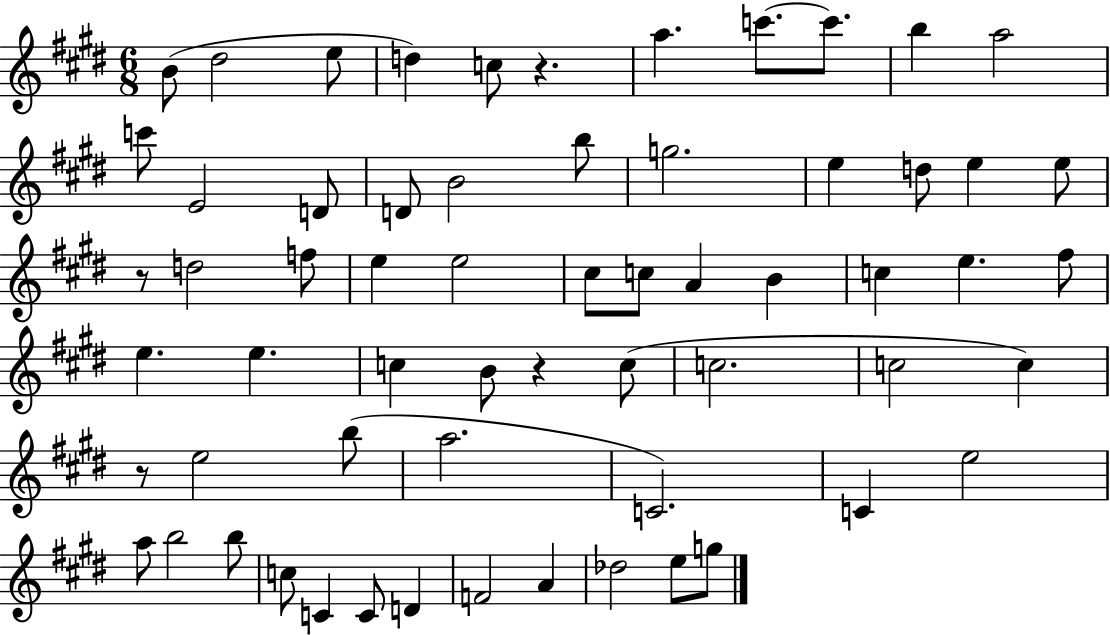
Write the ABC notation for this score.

X:1
T:
M:6/8
L:1/8
K:E
(B d4 e | =d2) =c z3 | a3 =c'3/2- =c'3/2 | b2 a4 |
=c' E4 =D | =D B4 b | =g6 | e2 =d e2 e |
z =d4 =f | e2 e4 | c =c A2 B2 | =c2 e3 f |
e3 e3 | =c2 B z2 (=c | =c6 | =c4 =c2) |
z e4 (b | a6 | =C6) | =C2 e4 |
a b4 b | =c =C2 =C =D2 | =F4 A2 | _d4 e =g |]